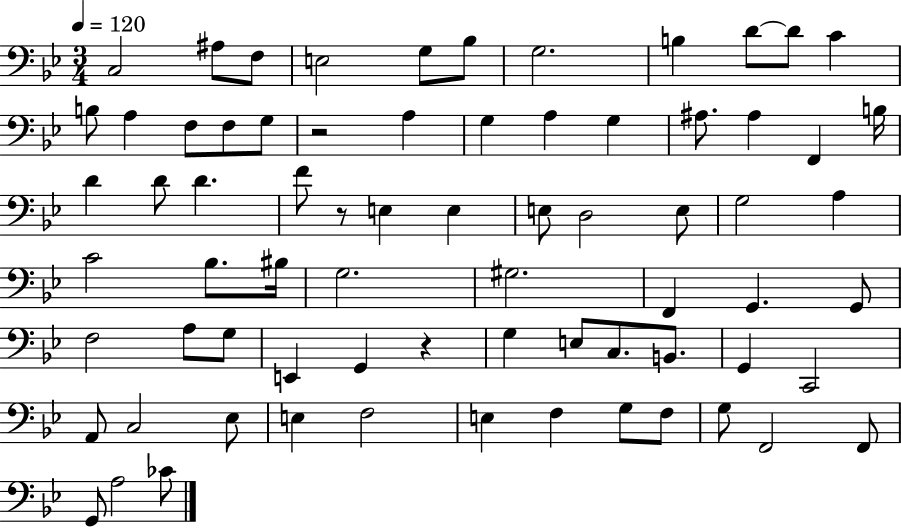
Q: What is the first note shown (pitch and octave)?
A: C3